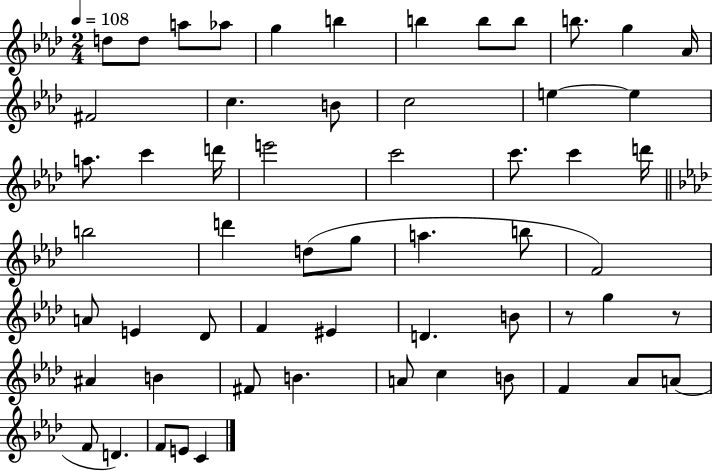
D5/e D5/e A5/e Ab5/e G5/q B5/q B5/q B5/e B5/e B5/e. G5/q Ab4/s F#4/h C5/q. B4/e C5/h E5/q E5/q A5/e. C6/q D6/s E6/h C6/h C6/e. C6/q D6/s B5/h D6/q D5/e G5/e A5/q. B5/e F4/h A4/e E4/q Db4/e F4/q E#4/q D4/q. B4/e R/e G5/q R/e A#4/q B4/q F#4/e B4/q. A4/e C5/q B4/e F4/q Ab4/e A4/e F4/e D4/q. F4/e E4/e C4/q